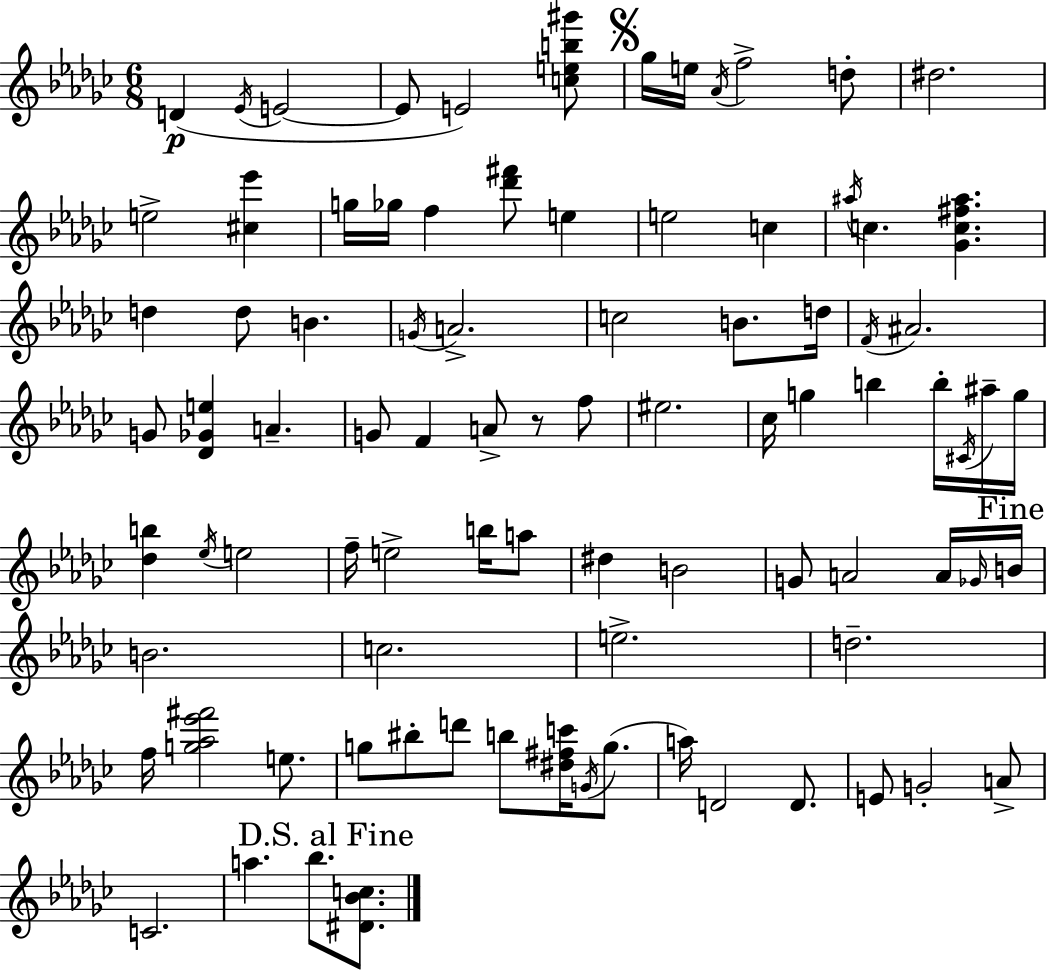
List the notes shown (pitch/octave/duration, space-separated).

D4/q {Eb4/s} E4/h E4/e E4/h [C5,E5,B5,G#6]/e Gb5/s E5/s {Ab4/s} F5/h D5/e D#5/h. E5/h [C#5,Eb6]/q G5/s Gb5/s F5/q [Db6,F#6]/e E5/q E5/h C5/q {A#5/s} C5/q. [Gb4,C5,F#5,A#5]/q. D5/q D5/e B4/q. {G4/s} A4/h. C5/h B4/e. D5/s {F4/s} A#4/h. G4/e [Db4,Gb4,E5]/q A4/q. G4/e F4/q A4/e R/e F5/e E#5/h. Cb5/s G5/q B5/q B5/s {C#4/s} A#5/s G5/s [Db5,B5]/q {Eb5/s} E5/h F5/s E5/h B5/s A5/e D#5/q B4/h G4/e A4/h A4/s {Gb4/s} B4/s B4/h. C5/h. E5/h. D5/h. F5/s [G5,Ab5,Eb6,F#6]/h E5/e. G5/e B#5/e D6/e B5/e [D#5,F#5,C6]/s {G4/s} G5/e. A5/s D4/h D4/e. E4/e G4/h A4/e C4/h. A5/q. Bb5/e. [D#4,Bb4,C5]/e.